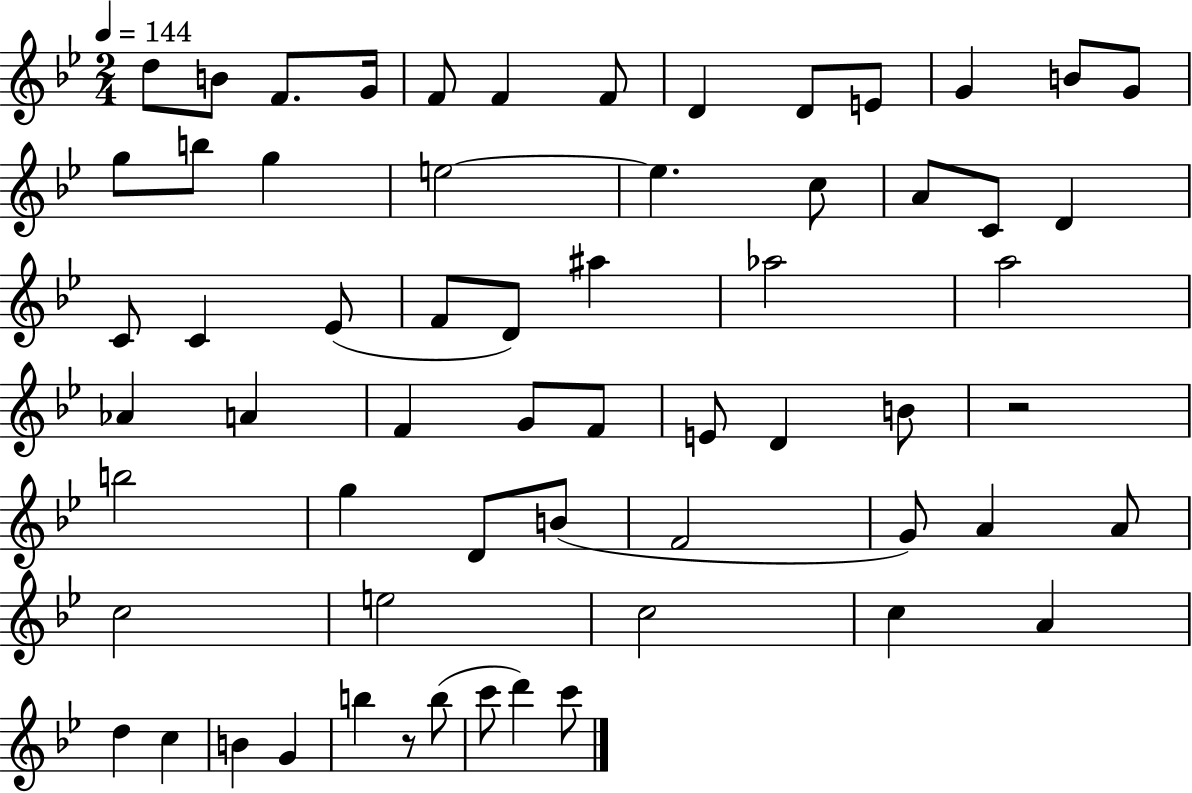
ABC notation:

X:1
T:
M:2/4
L:1/8
Q:1/4=144
K:Bb
d =B F3/2 G/2 | F F2 F | D2 D =E | G2 =B G |
g =b g2 | =e4- | =e3 c | A C D2 |
C C2 (E | F D) ^a2 | _a4 | a4 |
_A2 =A2 | F2 G F | =E D2 =B | z4 |
=b4 | g2 D (=B | F4 | G) A2 A |
c4 | =e4 | c4 | c2 A2 |
d2 c2 | =B2 G2 | =b2 z (=b | c' d'2) c' |]